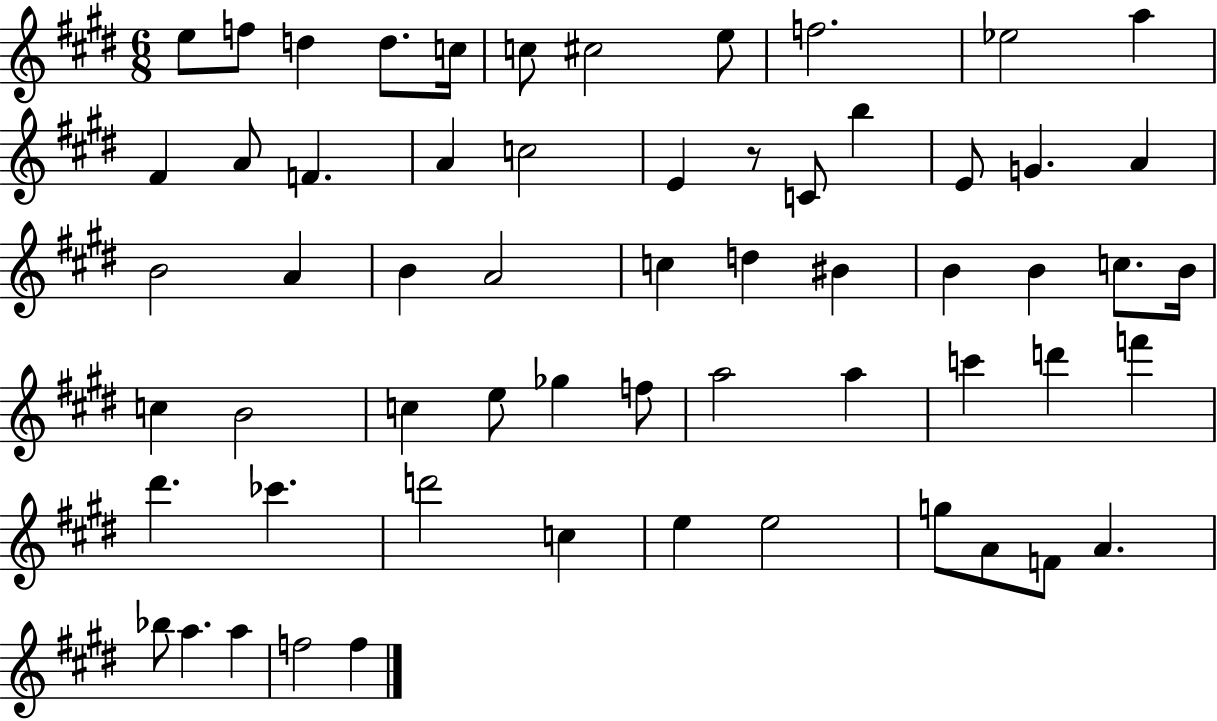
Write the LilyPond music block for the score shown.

{
  \clef treble
  \numericTimeSignature
  \time 6/8
  \key e \major
  e''8 f''8 d''4 d''8. c''16 | c''8 cis''2 e''8 | f''2. | ees''2 a''4 | \break fis'4 a'8 f'4. | a'4 c''2 | e'4 r8 c'8 b''4 | e'8 g'4. a'4 | \break b'2 a'4 | b'4 a'2 | c''4 d''4 bis'4 | b'4 b'4 c''8. b'16 | \break c''4 b'2 | c''4 e''8 ges''4 f''8 | a''2 a''4 | c'''4 d'''4 f'''4 | \break dis'''4. ces'''4. | d'''2 c''4 | e''4 e''2 | g''8 a'8 f'8 a'4. | \break bes''8 a''4. a''4 | f''2 f''4 | \bar "|."
}